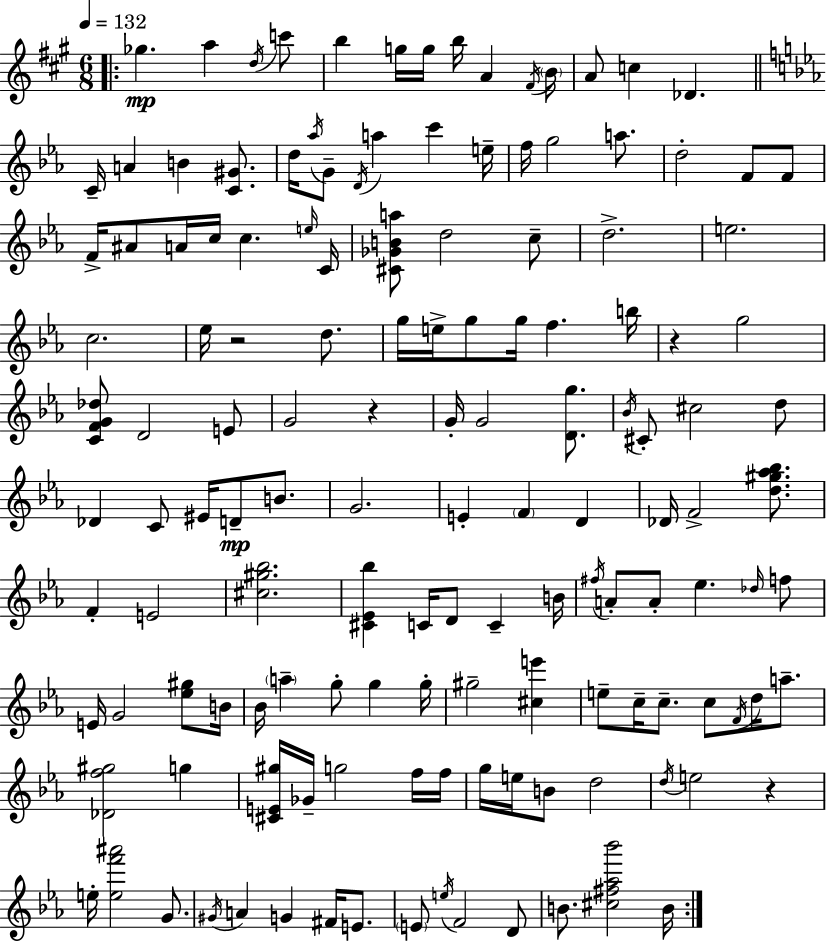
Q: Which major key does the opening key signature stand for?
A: A major